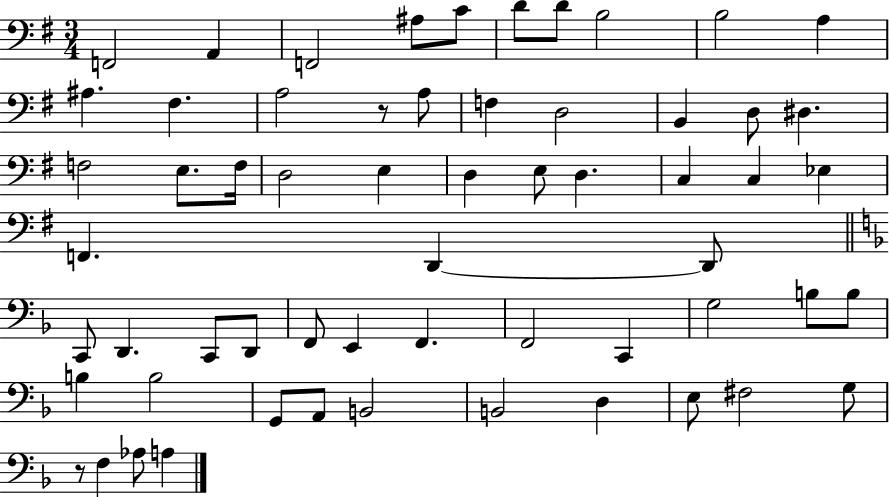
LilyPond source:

{
  \clef bass
  \numericTimeSignature
  \time 3/4
  \key g \major
  f,2 a,4 | f,2 ais8 c'8 | d'8 d'8 b2 | b2 a4 | \break ais4. fis4. | a2 r8 a8 | f4 d2 | b,4 d8 dis4. | \break f2 e8. f16 | d2 e4 | d4 e8 d4. | c4 c4 ees4 | \break f,4. d,4~ d,8 | \bar "||" \break \key f \major c,8 d,4. c,8 d,8 | f,8 e,4 f,4. | f,2 c,4 | g2 b8 b8 | \break b4 b2 | g,8 a,8 b,2 | b,2 d4 | e8 fis2 g8 | \break r8 f4 aes8 a4 | \bar "|."
}